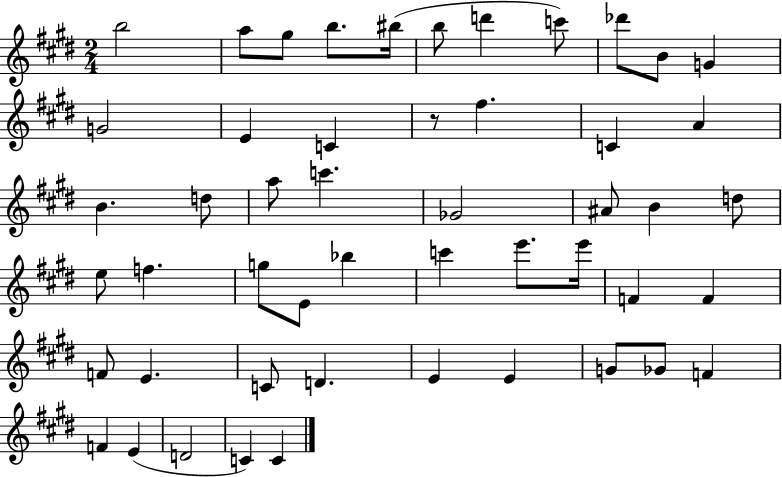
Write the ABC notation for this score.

X:1
T:
M:2/4
L:1/8
K:E
b4 | a g b3/2 (^b/2 | b =d'2 =c') | _d' B =G2 |
=G4 | E2 =C2 | z f3 | =C2 A2 |
B3 =d | a =c'3 | _G4 | ^A B2 =d |
e =f3 | =g E _b2 | =c'2 e'3/2 e'/2 | =F2 =F2 |
=F E3 | =C =D3 | E2 E2 | =G _G =F2 |
=F2 (E2 | =D4 | =C2) =C2 |]